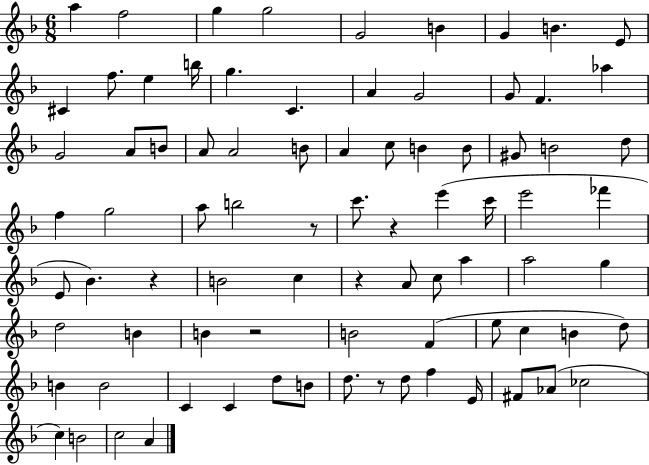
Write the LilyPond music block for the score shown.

{
  \clef treble
  \numericTimeSignature
  \time 6/8
  \key f \major
  a''4 f''2 | g''4 g''2 | g'2 b'4 | g'4 b'4. e'8 | \break cis'4 f''8. e''4 b''16 | g''4. c'4. | a'4 g'2 | g'8 f'4. aes''4 | \break g'2 a'8 b'8 | a'8 a'2 b'8 | a'4 c''8 b'4 b'8 | gis'8 b'2 d''8 | \break f''4 g''2 | a''8 b''2 r8 | c'''8. r4 e'''4( c'''16 | e'''2 fes'''4 | \break e'8 bes'4.) r4 | b'2 c''4 | r4 a'8 c''8 a''4 | a''2 g''4 | \break d''2 b'4 | b'4 r2 | b'2 f'4( | e''8 c''4 b'4 d''8) | \break b'4 b'2 | c'4 c'4 d''8 b'8 | d''8. r8 d''8 f''4 e'16 | fis'8 aes'8( ces''2 | \break c''4) b'2 | c''2 a'4 | \bar "|."
}